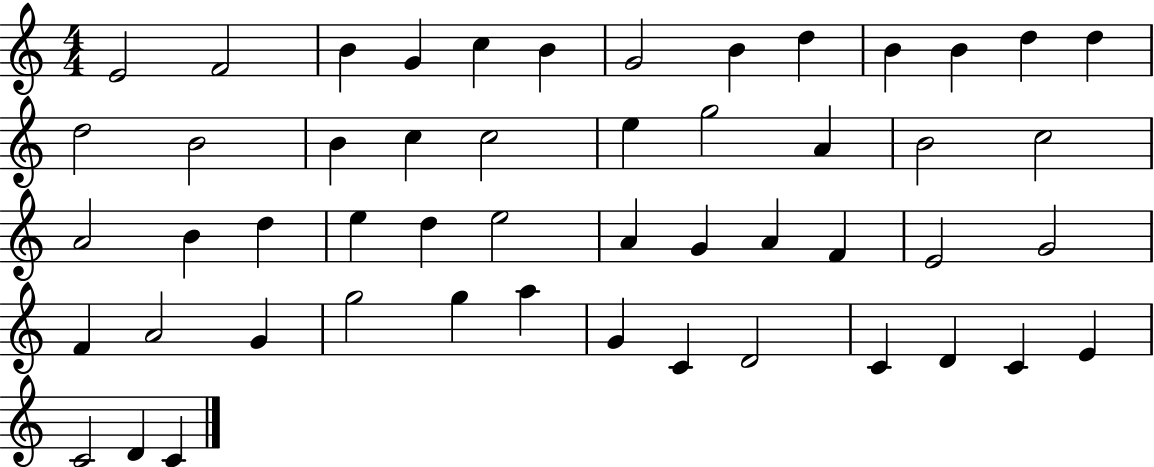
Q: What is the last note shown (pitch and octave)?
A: C4